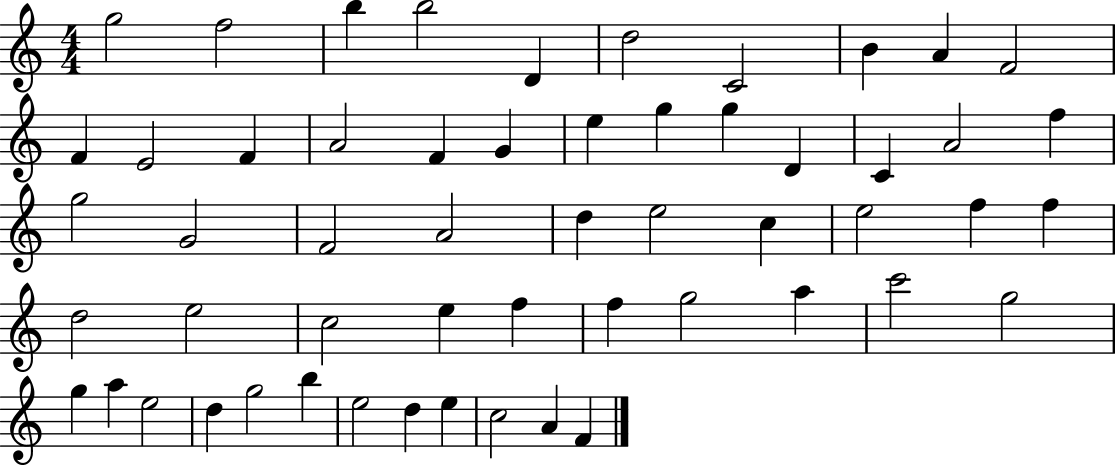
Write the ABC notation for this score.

X:1
T:
M:4/4
L:1/8
K:C
g4 f4 | b2 b4 D2 | d4 C4 | B2 A2 F4 |
F2 E4 F2 | A4 F2 G2 | e2 g2 g2 D2 | C2 A4 f2 |
g4 G4 | F4 A4 | d2 e4 c2 | e4 f2 f2 |
d4 e4 | c4 e2 f2 | f2 g4 a2 | c'4 g4 |
g2 a2 e4 | d2 g4 b2 | e4 d2 e2 | c4 A2 F2 |]